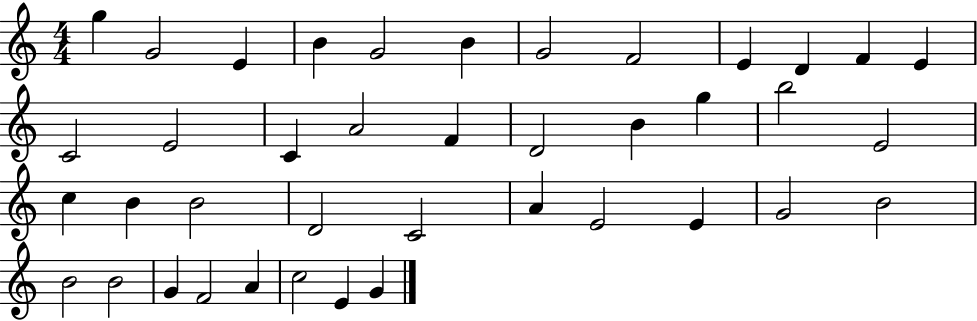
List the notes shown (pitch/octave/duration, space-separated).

G5/q G4/h E4/q B4/q G4/h B4/q G4/h F4/h E4/q D4/q F4/q E4/q C4/h E4/h C4/q A4/h F4/q D4/h B4/q G5/q B5/h E4/h C5/q B4/q B4/h D4/h C4/h A4/q E4/h E4/q G4/h B4/h B4/h B4/h G4/q F4/h A4/q C5/h E4/q G4/q